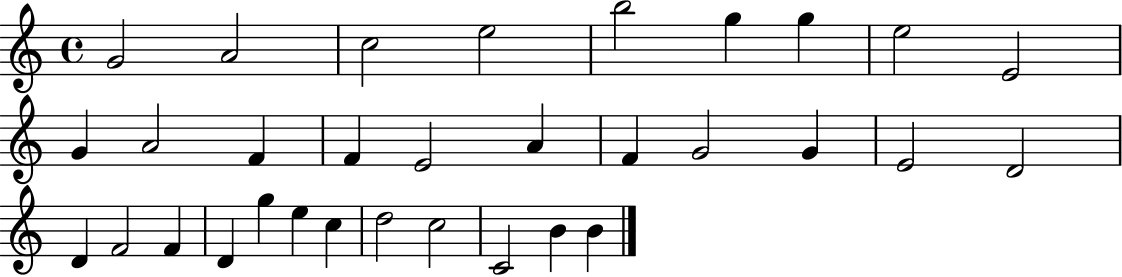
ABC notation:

X:1
T:
M:C
L:1/8
K:C
G4 A4 | c4 e4 | b4 g2 g2 | e4 E4 |
G2 A4 F2 | F2 E4 A2 | F2 G4 G2 | E4 D4 |
D2 F4 F2 | D2 g2 e2 c2 | d4 c4 | C4 B2 B2 |]